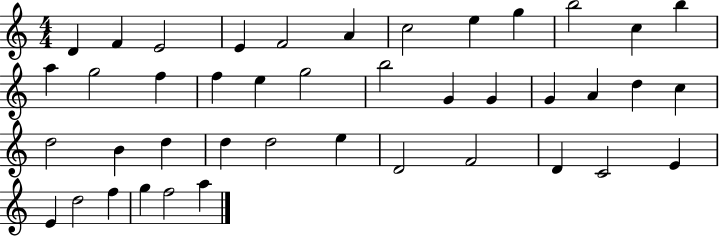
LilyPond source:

{
  \clef treble
  \numericTimeSignature
  \time 4/4
  \key c \major
  d'4 f'4 e'2 | e'4 f'2 a'4 | c''2 e''4 g''4 | b''2 c''4 b''4 | \break a''4 g''2 f''4 | f''4 e''4 g''2 | b''2 g'4 g'4 | g'4 a'4 d''4 c''4 | \break d''2 b'4 d''4 | d''4 d''2 e''4 | d'2 f'2 | d'4 c'2 e'4 | \break e'4 d''2 f''4 | g''4 f''2 a''4 | \bar "|."
}